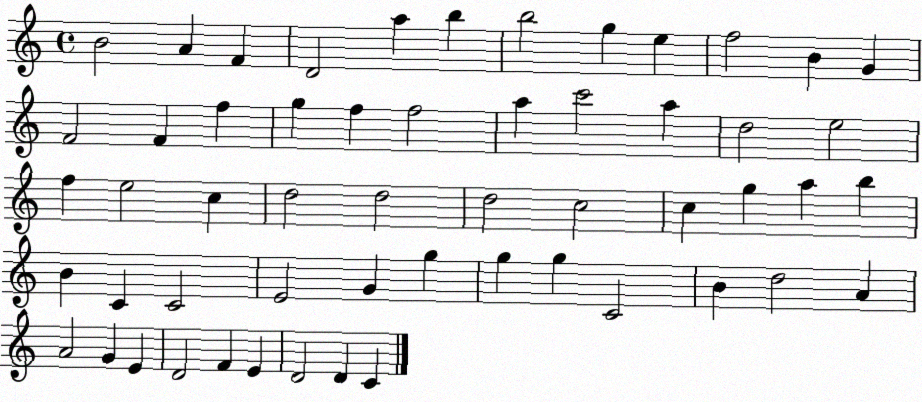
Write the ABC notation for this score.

X:1
T:
M:C
L:1/8
K:C
B4 A2 F2 | D4 a2 b2 | b4 g2 e2 | f4 B2 G2 |
F4 F2 f2 | g2 f2 f4 | a2 c'4 a2 | d4 e4 |
f2 e4 c2 | d4 d4 | d4 c4 | c2 g2 a2 b2 |
B2 C2 C4 | E4 G2 g2 | g2 g2 C4 | B2 d4 A2 |
A4 G2 E2 | D4 F2 E2 | D4 D2 C2 |]